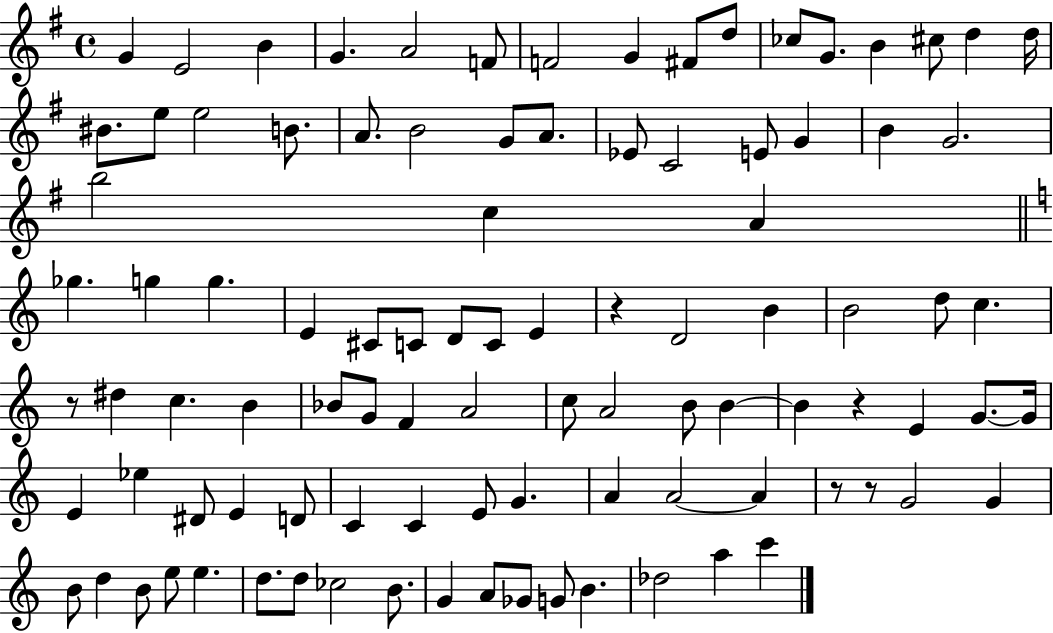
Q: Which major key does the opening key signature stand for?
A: G major